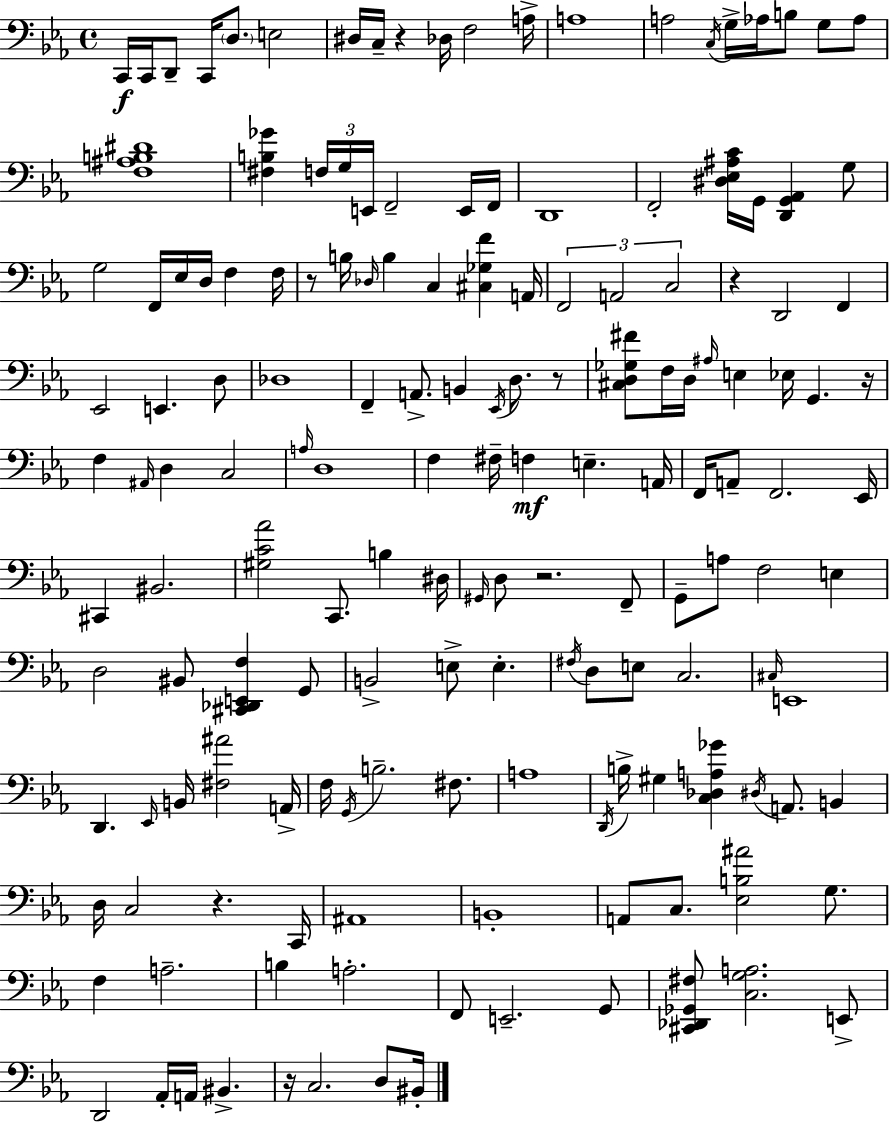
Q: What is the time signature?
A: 4/4